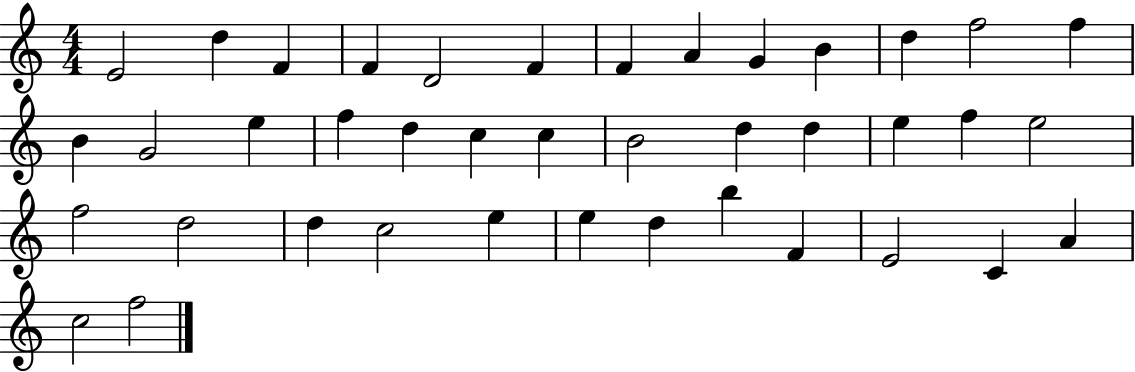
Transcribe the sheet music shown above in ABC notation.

X:1
T:
M:4/4
L:1/8
K:C
E4 d2 F2 | F2 D4 F2 | F2 A2 G2 B2 | d2 f4 f2 |
B2 G4 e2 | f2 d2 c2 c2 | B4 d2 d2 | e2 f2 e4 |
f4 d4 | d2 c4 e2 | e2 d2 b2 F2 | E4 C2 A2 |
c4 f4 |]